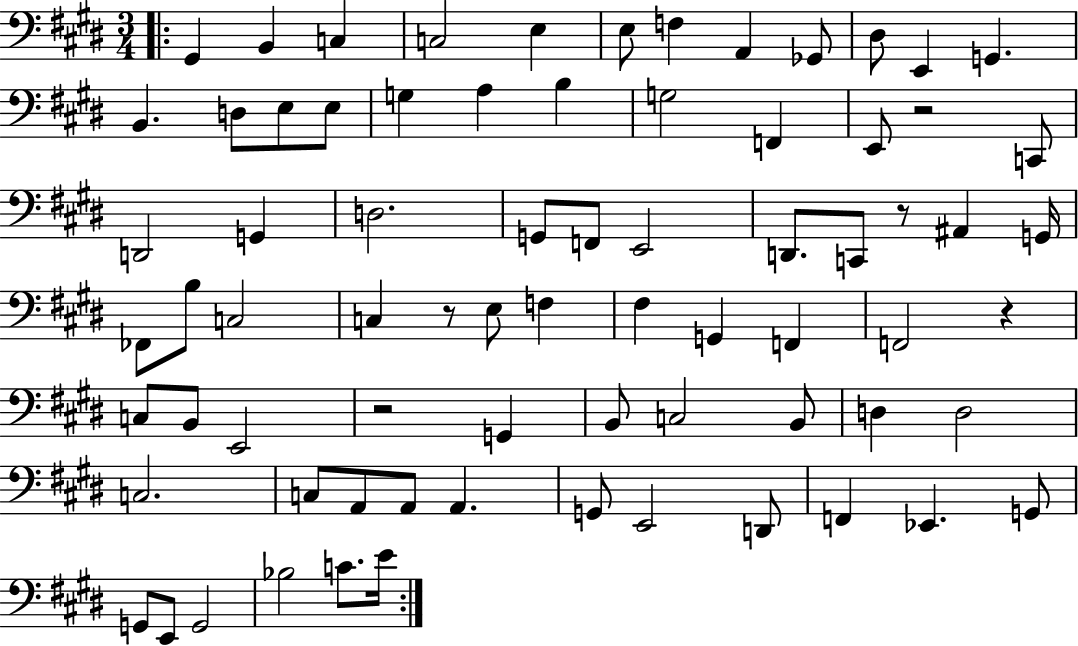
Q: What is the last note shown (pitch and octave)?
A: E4